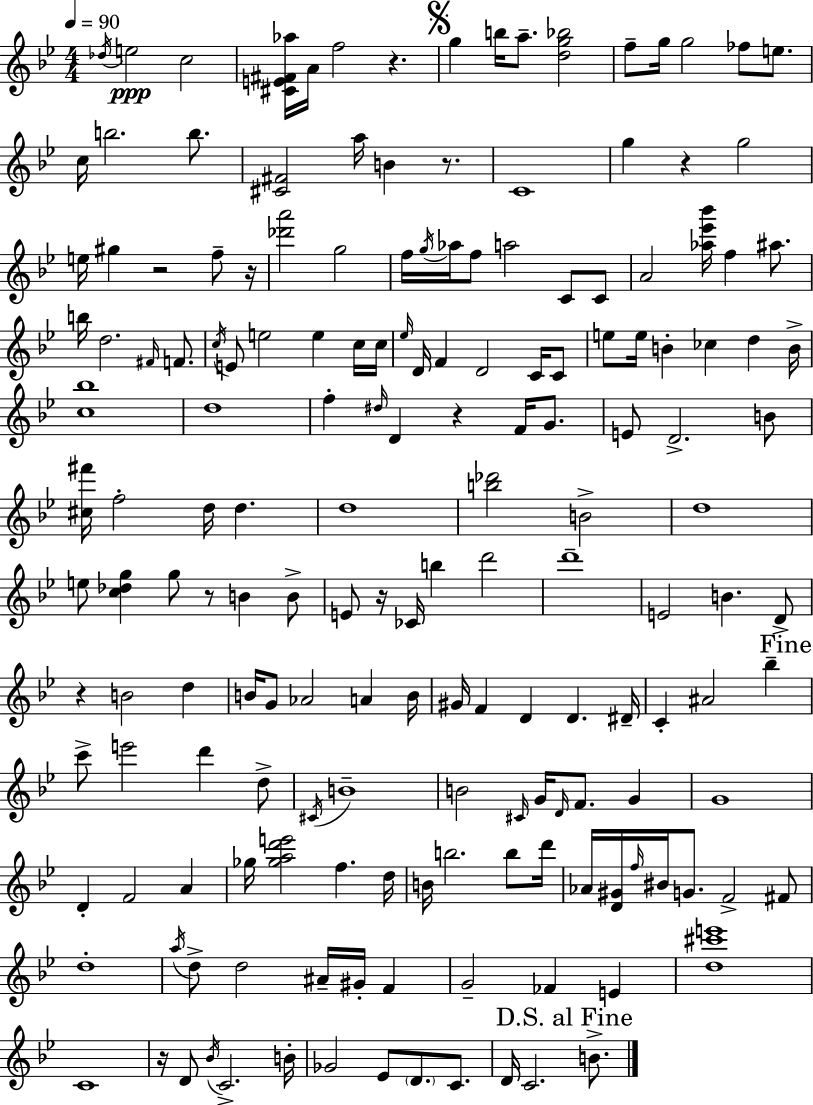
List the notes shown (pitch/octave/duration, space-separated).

{Db5/s} E5/h C5/h [C#4,E4,F#4,Ab5]/s A4/s F5/h R/q. G5/q B5/s A5/e. [D5,G5,Bb5]/h F5/e G5/s G5/h Fb5/e E5/e. C5/s B5/h. B5/e. [C#4,F#4]/h A5/s B4/q R/e. C4/w G5/q R/q G5/h E5/s G#5/q R/h F5/e R/s [Db6,A6]/h G5/h F5/s {G5/s} Ab5/s F5/e A5/h C4/e C4/e A4/h [Ab5,Eb6,Bb6]/s F5/q A#5/e. B5/s D5/h. {F#4/s} F4/e. {C5/s} E4/e E5/h E5/q C5/s C5/s {Eb5/s} D4/s F4/q D4/h C4/s C4/e E5/e E5/s B4/q Cb5/q D5/q B4/s [C5,Bb5]/w D5/w F5/q {D#5/s} D4/q R/q F4/s G4/e. E4/e D4/h. B4/e [C#5,F#6]/s F5/h D5/s D5/q. D5/w [B5,Db6]/h B4/h D5/w E5/e [C5,Db5,G5]/q G5/e R/e B4/q B4/e E4/e R/s Cb4/s B5/q D6/h D6/w E4/h B4/q. D4/e R/q B4/h D5/q B4/s G4/e Ab4/h A4/q B4/s G#4/s F4/q D4/q D4/q. D#4/s C4/q A#4/h Bb5/q C6/e E6/h D6/q D5/e {C#4/s} B4/w B4/h {C#4/s} G4/s {D4/s} F4/e. G4/q G4/w D4/q F4/h A4/q Gb5/s [Gb5,A5,D6,E6]/h F5/q. D5/s B4/s B5/h. B5/e D6/s Ab4/s [D4,G#4]/s {F5/s} B#4/s G4/e. F4/h F#4/e D5/w {A5/s} D5/e D5/h A#4/s G#4/s F4/q G4/h Fb4/q E4/q [D5,C#6,E6]/w C4/w R/s D4/e {Bb4/s} C4/h. B4/s Gb4/h Eb4/e D4/e. C4/e. D4/s C4/h. B4/e.